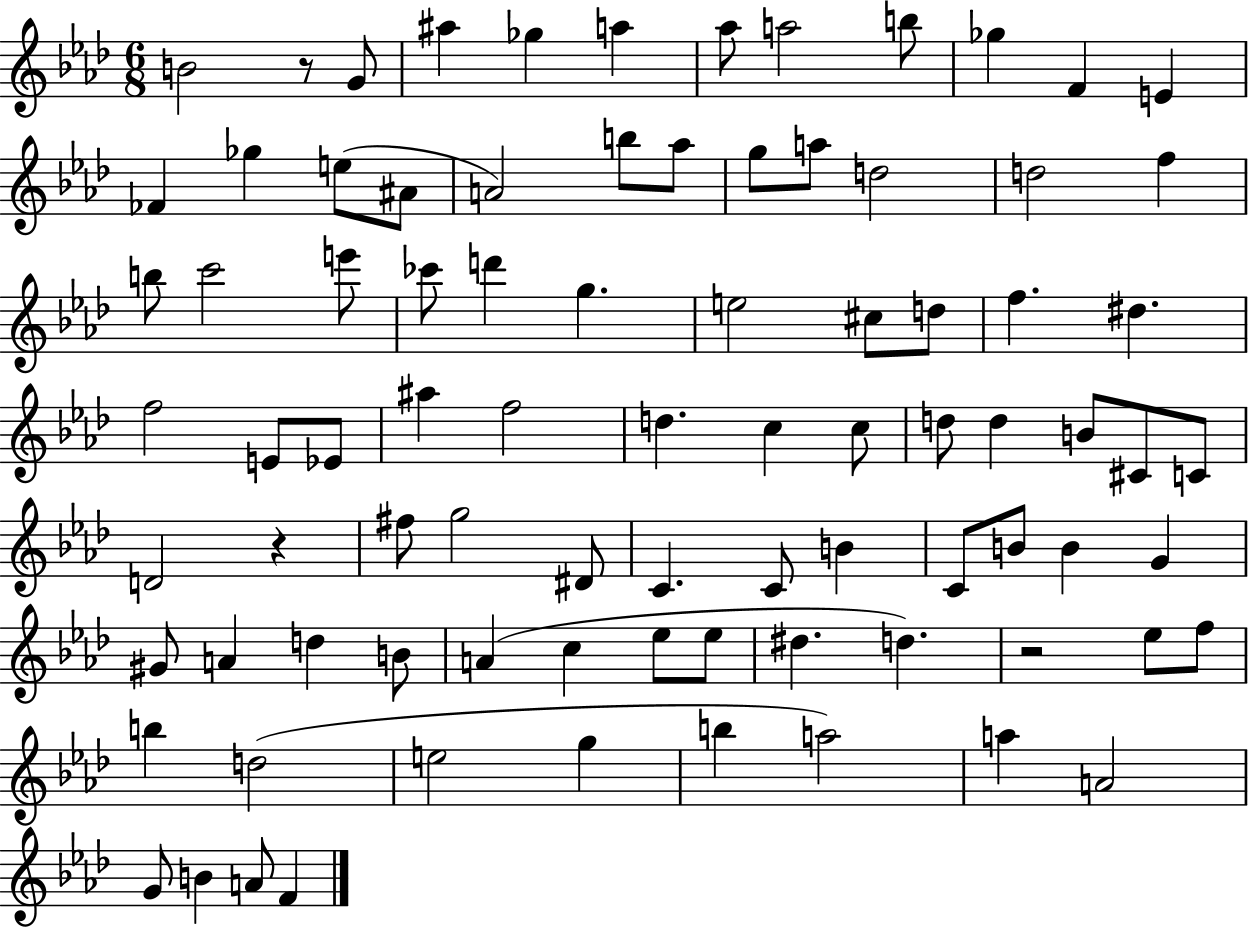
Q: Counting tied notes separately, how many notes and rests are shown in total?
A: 85